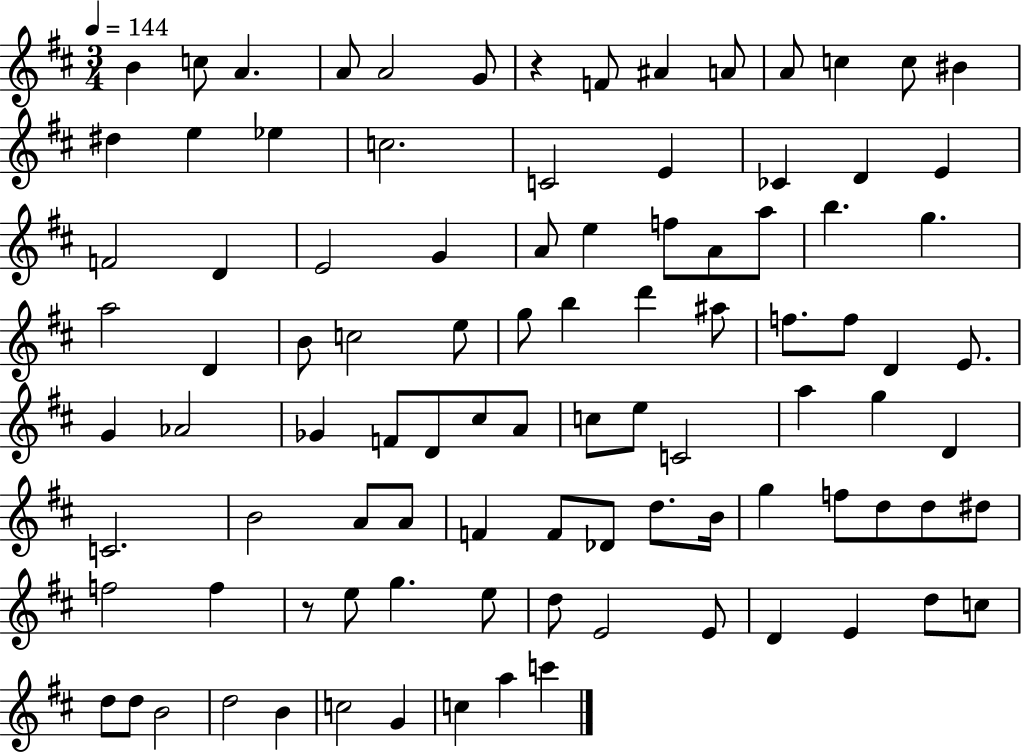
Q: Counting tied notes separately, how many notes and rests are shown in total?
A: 97